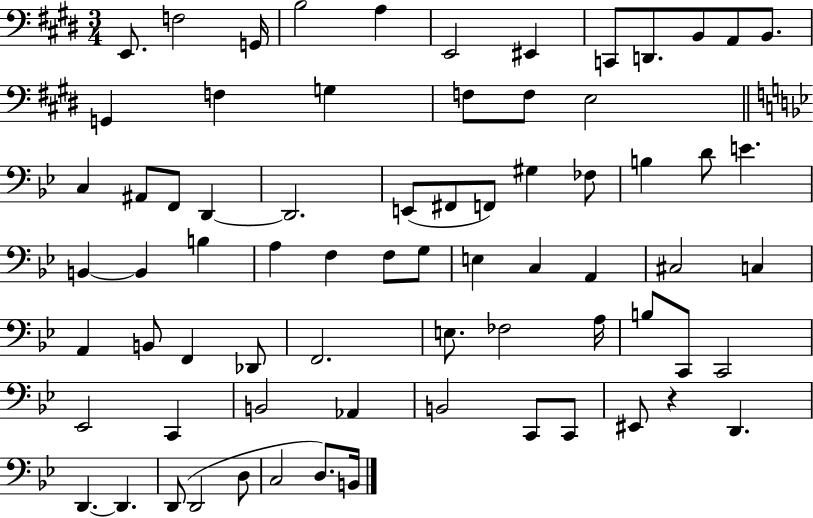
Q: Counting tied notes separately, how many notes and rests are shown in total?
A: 72